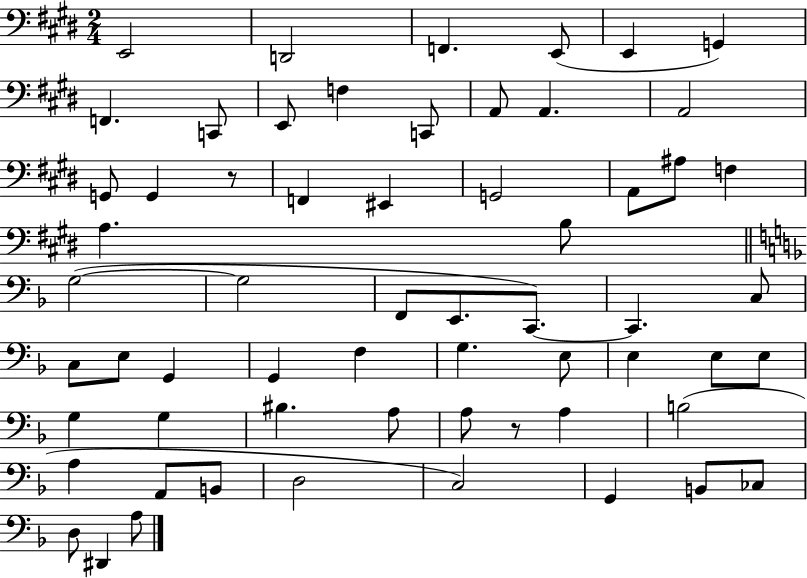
E2/h D2/h F2/q. E2/e E2/q G2/q F2/q. C2/e E2/e F3/q C2/e A2/e A2/q. A2/h G2/e G2/q R/e F2/q E#2/q G2/h A2/e A#3/e F3/q A3/q. B3/e G3/h G3/h F2/e E2/e. C2/e. C2/q. C3/e C3/e E3/e G2/q G2/q F3/q G3/q. E3/e E3/q E3/e E3/e G3/q G3/q B#3/q. A3/e A3/e R/e A3/q B3/h A3/q A2/e B2/e D3/h C3/h G2/q B2/e Cb3/e D3/e D#2/q A3/e